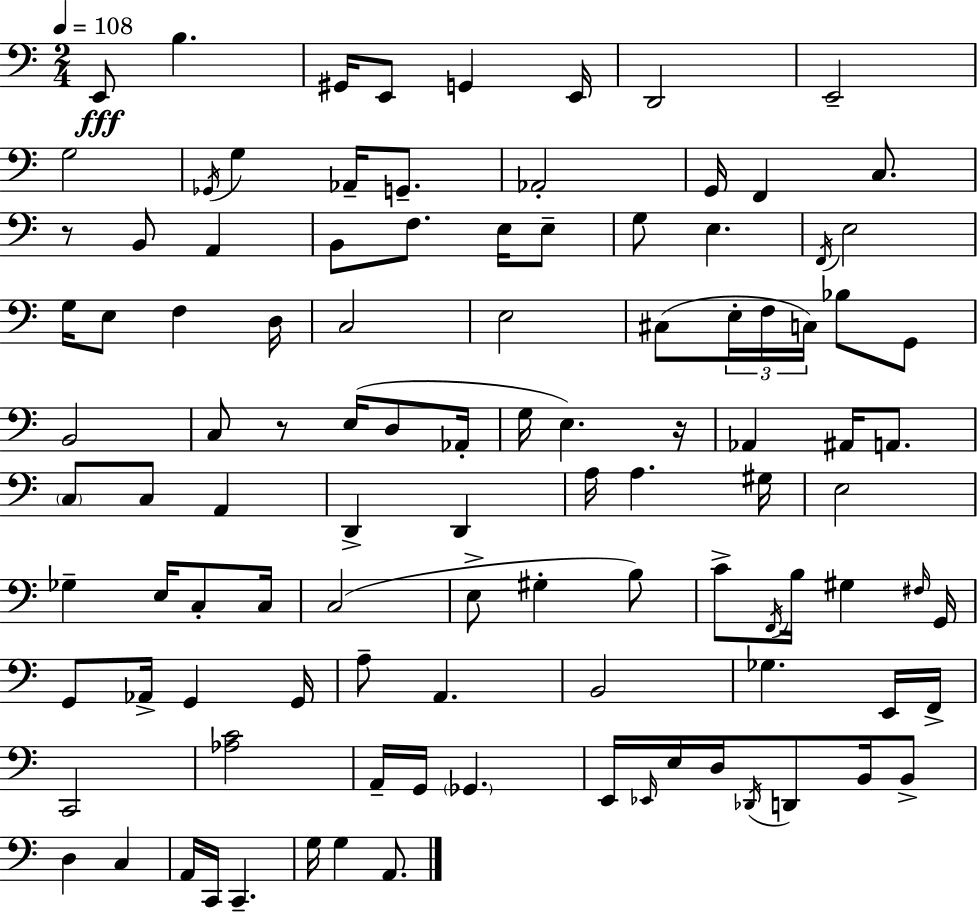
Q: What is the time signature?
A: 2/4